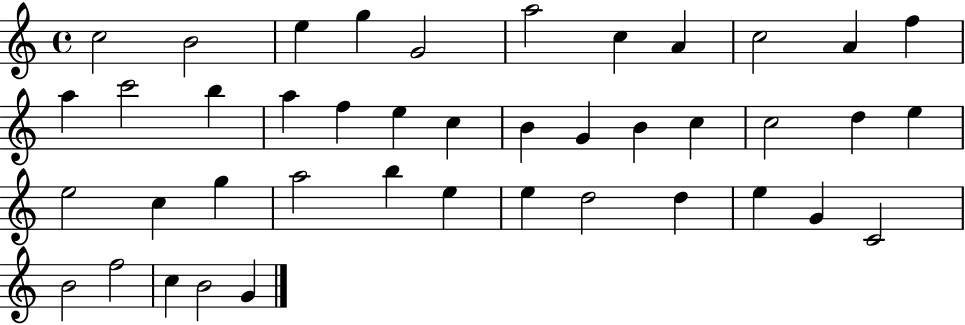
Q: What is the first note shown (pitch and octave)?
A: C5